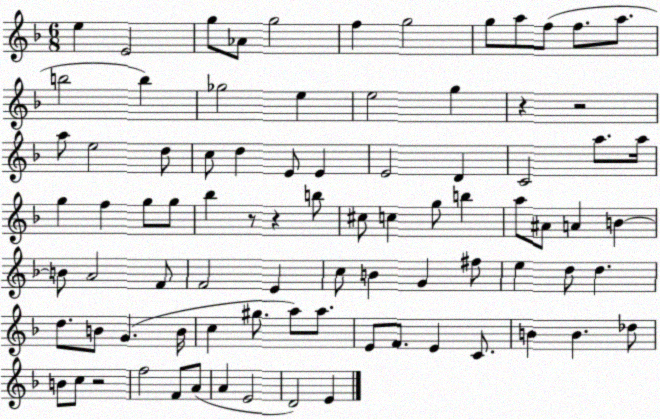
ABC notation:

X:1
T:
M:6/8
L:1/8
K:F
e2 E4 | g _A g4 | f2 g4 | g a (f f3/2 a3/2 |
=b4 =b2) | _g4 e2 | e4 g2 | z2 z4 |
a e4 d | c d2 E E2 | E4 D2 | C4 a3/2 a/2 |
g2 f2 g g | b2 z z2 =b | ^c =c2 g =b2 | a ^A =A2 =B2- |
=B A4 F | F4 E2 | c =B2 G2 ^f | e2 d d3 |
d3/2 =B (G3 =B/2 | c2 ^g3/2 a) a3/2 | E F3/2 E2 C3/2 | =B2 =B3 _d |
=B c z4 | f4 F (A | A2 E4 | D4) E2 |]